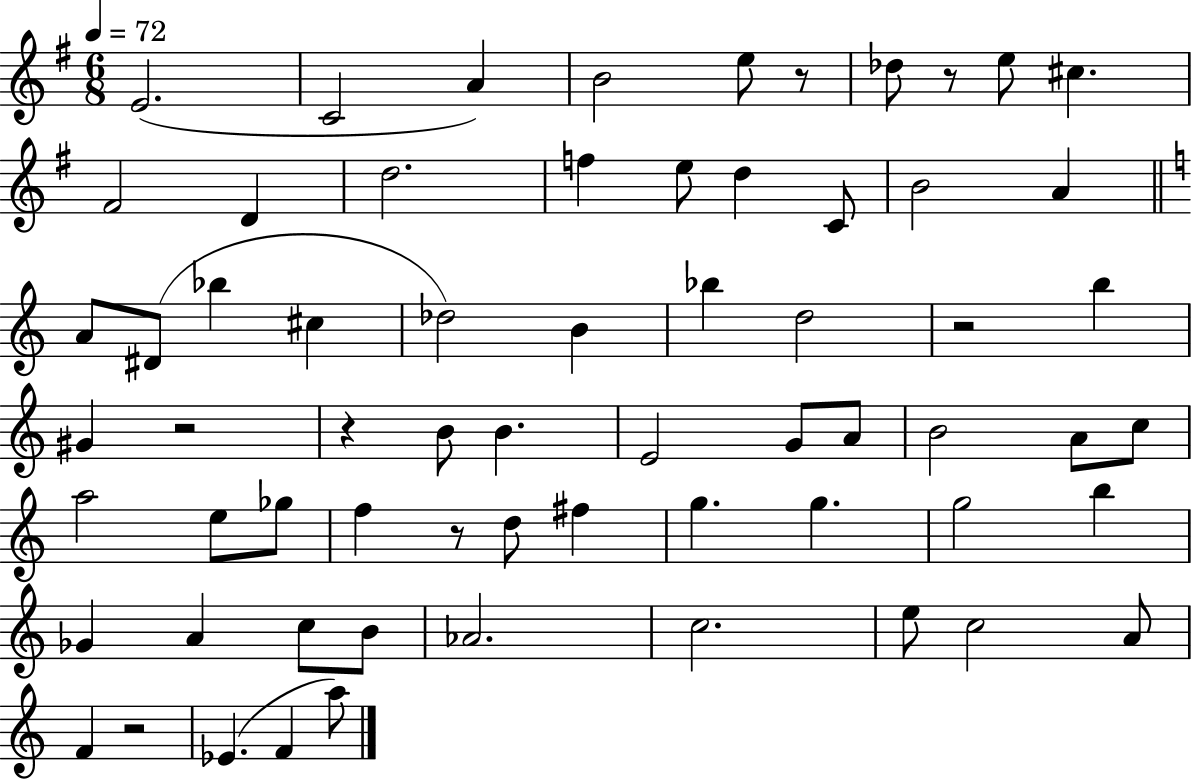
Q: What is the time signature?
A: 6/8